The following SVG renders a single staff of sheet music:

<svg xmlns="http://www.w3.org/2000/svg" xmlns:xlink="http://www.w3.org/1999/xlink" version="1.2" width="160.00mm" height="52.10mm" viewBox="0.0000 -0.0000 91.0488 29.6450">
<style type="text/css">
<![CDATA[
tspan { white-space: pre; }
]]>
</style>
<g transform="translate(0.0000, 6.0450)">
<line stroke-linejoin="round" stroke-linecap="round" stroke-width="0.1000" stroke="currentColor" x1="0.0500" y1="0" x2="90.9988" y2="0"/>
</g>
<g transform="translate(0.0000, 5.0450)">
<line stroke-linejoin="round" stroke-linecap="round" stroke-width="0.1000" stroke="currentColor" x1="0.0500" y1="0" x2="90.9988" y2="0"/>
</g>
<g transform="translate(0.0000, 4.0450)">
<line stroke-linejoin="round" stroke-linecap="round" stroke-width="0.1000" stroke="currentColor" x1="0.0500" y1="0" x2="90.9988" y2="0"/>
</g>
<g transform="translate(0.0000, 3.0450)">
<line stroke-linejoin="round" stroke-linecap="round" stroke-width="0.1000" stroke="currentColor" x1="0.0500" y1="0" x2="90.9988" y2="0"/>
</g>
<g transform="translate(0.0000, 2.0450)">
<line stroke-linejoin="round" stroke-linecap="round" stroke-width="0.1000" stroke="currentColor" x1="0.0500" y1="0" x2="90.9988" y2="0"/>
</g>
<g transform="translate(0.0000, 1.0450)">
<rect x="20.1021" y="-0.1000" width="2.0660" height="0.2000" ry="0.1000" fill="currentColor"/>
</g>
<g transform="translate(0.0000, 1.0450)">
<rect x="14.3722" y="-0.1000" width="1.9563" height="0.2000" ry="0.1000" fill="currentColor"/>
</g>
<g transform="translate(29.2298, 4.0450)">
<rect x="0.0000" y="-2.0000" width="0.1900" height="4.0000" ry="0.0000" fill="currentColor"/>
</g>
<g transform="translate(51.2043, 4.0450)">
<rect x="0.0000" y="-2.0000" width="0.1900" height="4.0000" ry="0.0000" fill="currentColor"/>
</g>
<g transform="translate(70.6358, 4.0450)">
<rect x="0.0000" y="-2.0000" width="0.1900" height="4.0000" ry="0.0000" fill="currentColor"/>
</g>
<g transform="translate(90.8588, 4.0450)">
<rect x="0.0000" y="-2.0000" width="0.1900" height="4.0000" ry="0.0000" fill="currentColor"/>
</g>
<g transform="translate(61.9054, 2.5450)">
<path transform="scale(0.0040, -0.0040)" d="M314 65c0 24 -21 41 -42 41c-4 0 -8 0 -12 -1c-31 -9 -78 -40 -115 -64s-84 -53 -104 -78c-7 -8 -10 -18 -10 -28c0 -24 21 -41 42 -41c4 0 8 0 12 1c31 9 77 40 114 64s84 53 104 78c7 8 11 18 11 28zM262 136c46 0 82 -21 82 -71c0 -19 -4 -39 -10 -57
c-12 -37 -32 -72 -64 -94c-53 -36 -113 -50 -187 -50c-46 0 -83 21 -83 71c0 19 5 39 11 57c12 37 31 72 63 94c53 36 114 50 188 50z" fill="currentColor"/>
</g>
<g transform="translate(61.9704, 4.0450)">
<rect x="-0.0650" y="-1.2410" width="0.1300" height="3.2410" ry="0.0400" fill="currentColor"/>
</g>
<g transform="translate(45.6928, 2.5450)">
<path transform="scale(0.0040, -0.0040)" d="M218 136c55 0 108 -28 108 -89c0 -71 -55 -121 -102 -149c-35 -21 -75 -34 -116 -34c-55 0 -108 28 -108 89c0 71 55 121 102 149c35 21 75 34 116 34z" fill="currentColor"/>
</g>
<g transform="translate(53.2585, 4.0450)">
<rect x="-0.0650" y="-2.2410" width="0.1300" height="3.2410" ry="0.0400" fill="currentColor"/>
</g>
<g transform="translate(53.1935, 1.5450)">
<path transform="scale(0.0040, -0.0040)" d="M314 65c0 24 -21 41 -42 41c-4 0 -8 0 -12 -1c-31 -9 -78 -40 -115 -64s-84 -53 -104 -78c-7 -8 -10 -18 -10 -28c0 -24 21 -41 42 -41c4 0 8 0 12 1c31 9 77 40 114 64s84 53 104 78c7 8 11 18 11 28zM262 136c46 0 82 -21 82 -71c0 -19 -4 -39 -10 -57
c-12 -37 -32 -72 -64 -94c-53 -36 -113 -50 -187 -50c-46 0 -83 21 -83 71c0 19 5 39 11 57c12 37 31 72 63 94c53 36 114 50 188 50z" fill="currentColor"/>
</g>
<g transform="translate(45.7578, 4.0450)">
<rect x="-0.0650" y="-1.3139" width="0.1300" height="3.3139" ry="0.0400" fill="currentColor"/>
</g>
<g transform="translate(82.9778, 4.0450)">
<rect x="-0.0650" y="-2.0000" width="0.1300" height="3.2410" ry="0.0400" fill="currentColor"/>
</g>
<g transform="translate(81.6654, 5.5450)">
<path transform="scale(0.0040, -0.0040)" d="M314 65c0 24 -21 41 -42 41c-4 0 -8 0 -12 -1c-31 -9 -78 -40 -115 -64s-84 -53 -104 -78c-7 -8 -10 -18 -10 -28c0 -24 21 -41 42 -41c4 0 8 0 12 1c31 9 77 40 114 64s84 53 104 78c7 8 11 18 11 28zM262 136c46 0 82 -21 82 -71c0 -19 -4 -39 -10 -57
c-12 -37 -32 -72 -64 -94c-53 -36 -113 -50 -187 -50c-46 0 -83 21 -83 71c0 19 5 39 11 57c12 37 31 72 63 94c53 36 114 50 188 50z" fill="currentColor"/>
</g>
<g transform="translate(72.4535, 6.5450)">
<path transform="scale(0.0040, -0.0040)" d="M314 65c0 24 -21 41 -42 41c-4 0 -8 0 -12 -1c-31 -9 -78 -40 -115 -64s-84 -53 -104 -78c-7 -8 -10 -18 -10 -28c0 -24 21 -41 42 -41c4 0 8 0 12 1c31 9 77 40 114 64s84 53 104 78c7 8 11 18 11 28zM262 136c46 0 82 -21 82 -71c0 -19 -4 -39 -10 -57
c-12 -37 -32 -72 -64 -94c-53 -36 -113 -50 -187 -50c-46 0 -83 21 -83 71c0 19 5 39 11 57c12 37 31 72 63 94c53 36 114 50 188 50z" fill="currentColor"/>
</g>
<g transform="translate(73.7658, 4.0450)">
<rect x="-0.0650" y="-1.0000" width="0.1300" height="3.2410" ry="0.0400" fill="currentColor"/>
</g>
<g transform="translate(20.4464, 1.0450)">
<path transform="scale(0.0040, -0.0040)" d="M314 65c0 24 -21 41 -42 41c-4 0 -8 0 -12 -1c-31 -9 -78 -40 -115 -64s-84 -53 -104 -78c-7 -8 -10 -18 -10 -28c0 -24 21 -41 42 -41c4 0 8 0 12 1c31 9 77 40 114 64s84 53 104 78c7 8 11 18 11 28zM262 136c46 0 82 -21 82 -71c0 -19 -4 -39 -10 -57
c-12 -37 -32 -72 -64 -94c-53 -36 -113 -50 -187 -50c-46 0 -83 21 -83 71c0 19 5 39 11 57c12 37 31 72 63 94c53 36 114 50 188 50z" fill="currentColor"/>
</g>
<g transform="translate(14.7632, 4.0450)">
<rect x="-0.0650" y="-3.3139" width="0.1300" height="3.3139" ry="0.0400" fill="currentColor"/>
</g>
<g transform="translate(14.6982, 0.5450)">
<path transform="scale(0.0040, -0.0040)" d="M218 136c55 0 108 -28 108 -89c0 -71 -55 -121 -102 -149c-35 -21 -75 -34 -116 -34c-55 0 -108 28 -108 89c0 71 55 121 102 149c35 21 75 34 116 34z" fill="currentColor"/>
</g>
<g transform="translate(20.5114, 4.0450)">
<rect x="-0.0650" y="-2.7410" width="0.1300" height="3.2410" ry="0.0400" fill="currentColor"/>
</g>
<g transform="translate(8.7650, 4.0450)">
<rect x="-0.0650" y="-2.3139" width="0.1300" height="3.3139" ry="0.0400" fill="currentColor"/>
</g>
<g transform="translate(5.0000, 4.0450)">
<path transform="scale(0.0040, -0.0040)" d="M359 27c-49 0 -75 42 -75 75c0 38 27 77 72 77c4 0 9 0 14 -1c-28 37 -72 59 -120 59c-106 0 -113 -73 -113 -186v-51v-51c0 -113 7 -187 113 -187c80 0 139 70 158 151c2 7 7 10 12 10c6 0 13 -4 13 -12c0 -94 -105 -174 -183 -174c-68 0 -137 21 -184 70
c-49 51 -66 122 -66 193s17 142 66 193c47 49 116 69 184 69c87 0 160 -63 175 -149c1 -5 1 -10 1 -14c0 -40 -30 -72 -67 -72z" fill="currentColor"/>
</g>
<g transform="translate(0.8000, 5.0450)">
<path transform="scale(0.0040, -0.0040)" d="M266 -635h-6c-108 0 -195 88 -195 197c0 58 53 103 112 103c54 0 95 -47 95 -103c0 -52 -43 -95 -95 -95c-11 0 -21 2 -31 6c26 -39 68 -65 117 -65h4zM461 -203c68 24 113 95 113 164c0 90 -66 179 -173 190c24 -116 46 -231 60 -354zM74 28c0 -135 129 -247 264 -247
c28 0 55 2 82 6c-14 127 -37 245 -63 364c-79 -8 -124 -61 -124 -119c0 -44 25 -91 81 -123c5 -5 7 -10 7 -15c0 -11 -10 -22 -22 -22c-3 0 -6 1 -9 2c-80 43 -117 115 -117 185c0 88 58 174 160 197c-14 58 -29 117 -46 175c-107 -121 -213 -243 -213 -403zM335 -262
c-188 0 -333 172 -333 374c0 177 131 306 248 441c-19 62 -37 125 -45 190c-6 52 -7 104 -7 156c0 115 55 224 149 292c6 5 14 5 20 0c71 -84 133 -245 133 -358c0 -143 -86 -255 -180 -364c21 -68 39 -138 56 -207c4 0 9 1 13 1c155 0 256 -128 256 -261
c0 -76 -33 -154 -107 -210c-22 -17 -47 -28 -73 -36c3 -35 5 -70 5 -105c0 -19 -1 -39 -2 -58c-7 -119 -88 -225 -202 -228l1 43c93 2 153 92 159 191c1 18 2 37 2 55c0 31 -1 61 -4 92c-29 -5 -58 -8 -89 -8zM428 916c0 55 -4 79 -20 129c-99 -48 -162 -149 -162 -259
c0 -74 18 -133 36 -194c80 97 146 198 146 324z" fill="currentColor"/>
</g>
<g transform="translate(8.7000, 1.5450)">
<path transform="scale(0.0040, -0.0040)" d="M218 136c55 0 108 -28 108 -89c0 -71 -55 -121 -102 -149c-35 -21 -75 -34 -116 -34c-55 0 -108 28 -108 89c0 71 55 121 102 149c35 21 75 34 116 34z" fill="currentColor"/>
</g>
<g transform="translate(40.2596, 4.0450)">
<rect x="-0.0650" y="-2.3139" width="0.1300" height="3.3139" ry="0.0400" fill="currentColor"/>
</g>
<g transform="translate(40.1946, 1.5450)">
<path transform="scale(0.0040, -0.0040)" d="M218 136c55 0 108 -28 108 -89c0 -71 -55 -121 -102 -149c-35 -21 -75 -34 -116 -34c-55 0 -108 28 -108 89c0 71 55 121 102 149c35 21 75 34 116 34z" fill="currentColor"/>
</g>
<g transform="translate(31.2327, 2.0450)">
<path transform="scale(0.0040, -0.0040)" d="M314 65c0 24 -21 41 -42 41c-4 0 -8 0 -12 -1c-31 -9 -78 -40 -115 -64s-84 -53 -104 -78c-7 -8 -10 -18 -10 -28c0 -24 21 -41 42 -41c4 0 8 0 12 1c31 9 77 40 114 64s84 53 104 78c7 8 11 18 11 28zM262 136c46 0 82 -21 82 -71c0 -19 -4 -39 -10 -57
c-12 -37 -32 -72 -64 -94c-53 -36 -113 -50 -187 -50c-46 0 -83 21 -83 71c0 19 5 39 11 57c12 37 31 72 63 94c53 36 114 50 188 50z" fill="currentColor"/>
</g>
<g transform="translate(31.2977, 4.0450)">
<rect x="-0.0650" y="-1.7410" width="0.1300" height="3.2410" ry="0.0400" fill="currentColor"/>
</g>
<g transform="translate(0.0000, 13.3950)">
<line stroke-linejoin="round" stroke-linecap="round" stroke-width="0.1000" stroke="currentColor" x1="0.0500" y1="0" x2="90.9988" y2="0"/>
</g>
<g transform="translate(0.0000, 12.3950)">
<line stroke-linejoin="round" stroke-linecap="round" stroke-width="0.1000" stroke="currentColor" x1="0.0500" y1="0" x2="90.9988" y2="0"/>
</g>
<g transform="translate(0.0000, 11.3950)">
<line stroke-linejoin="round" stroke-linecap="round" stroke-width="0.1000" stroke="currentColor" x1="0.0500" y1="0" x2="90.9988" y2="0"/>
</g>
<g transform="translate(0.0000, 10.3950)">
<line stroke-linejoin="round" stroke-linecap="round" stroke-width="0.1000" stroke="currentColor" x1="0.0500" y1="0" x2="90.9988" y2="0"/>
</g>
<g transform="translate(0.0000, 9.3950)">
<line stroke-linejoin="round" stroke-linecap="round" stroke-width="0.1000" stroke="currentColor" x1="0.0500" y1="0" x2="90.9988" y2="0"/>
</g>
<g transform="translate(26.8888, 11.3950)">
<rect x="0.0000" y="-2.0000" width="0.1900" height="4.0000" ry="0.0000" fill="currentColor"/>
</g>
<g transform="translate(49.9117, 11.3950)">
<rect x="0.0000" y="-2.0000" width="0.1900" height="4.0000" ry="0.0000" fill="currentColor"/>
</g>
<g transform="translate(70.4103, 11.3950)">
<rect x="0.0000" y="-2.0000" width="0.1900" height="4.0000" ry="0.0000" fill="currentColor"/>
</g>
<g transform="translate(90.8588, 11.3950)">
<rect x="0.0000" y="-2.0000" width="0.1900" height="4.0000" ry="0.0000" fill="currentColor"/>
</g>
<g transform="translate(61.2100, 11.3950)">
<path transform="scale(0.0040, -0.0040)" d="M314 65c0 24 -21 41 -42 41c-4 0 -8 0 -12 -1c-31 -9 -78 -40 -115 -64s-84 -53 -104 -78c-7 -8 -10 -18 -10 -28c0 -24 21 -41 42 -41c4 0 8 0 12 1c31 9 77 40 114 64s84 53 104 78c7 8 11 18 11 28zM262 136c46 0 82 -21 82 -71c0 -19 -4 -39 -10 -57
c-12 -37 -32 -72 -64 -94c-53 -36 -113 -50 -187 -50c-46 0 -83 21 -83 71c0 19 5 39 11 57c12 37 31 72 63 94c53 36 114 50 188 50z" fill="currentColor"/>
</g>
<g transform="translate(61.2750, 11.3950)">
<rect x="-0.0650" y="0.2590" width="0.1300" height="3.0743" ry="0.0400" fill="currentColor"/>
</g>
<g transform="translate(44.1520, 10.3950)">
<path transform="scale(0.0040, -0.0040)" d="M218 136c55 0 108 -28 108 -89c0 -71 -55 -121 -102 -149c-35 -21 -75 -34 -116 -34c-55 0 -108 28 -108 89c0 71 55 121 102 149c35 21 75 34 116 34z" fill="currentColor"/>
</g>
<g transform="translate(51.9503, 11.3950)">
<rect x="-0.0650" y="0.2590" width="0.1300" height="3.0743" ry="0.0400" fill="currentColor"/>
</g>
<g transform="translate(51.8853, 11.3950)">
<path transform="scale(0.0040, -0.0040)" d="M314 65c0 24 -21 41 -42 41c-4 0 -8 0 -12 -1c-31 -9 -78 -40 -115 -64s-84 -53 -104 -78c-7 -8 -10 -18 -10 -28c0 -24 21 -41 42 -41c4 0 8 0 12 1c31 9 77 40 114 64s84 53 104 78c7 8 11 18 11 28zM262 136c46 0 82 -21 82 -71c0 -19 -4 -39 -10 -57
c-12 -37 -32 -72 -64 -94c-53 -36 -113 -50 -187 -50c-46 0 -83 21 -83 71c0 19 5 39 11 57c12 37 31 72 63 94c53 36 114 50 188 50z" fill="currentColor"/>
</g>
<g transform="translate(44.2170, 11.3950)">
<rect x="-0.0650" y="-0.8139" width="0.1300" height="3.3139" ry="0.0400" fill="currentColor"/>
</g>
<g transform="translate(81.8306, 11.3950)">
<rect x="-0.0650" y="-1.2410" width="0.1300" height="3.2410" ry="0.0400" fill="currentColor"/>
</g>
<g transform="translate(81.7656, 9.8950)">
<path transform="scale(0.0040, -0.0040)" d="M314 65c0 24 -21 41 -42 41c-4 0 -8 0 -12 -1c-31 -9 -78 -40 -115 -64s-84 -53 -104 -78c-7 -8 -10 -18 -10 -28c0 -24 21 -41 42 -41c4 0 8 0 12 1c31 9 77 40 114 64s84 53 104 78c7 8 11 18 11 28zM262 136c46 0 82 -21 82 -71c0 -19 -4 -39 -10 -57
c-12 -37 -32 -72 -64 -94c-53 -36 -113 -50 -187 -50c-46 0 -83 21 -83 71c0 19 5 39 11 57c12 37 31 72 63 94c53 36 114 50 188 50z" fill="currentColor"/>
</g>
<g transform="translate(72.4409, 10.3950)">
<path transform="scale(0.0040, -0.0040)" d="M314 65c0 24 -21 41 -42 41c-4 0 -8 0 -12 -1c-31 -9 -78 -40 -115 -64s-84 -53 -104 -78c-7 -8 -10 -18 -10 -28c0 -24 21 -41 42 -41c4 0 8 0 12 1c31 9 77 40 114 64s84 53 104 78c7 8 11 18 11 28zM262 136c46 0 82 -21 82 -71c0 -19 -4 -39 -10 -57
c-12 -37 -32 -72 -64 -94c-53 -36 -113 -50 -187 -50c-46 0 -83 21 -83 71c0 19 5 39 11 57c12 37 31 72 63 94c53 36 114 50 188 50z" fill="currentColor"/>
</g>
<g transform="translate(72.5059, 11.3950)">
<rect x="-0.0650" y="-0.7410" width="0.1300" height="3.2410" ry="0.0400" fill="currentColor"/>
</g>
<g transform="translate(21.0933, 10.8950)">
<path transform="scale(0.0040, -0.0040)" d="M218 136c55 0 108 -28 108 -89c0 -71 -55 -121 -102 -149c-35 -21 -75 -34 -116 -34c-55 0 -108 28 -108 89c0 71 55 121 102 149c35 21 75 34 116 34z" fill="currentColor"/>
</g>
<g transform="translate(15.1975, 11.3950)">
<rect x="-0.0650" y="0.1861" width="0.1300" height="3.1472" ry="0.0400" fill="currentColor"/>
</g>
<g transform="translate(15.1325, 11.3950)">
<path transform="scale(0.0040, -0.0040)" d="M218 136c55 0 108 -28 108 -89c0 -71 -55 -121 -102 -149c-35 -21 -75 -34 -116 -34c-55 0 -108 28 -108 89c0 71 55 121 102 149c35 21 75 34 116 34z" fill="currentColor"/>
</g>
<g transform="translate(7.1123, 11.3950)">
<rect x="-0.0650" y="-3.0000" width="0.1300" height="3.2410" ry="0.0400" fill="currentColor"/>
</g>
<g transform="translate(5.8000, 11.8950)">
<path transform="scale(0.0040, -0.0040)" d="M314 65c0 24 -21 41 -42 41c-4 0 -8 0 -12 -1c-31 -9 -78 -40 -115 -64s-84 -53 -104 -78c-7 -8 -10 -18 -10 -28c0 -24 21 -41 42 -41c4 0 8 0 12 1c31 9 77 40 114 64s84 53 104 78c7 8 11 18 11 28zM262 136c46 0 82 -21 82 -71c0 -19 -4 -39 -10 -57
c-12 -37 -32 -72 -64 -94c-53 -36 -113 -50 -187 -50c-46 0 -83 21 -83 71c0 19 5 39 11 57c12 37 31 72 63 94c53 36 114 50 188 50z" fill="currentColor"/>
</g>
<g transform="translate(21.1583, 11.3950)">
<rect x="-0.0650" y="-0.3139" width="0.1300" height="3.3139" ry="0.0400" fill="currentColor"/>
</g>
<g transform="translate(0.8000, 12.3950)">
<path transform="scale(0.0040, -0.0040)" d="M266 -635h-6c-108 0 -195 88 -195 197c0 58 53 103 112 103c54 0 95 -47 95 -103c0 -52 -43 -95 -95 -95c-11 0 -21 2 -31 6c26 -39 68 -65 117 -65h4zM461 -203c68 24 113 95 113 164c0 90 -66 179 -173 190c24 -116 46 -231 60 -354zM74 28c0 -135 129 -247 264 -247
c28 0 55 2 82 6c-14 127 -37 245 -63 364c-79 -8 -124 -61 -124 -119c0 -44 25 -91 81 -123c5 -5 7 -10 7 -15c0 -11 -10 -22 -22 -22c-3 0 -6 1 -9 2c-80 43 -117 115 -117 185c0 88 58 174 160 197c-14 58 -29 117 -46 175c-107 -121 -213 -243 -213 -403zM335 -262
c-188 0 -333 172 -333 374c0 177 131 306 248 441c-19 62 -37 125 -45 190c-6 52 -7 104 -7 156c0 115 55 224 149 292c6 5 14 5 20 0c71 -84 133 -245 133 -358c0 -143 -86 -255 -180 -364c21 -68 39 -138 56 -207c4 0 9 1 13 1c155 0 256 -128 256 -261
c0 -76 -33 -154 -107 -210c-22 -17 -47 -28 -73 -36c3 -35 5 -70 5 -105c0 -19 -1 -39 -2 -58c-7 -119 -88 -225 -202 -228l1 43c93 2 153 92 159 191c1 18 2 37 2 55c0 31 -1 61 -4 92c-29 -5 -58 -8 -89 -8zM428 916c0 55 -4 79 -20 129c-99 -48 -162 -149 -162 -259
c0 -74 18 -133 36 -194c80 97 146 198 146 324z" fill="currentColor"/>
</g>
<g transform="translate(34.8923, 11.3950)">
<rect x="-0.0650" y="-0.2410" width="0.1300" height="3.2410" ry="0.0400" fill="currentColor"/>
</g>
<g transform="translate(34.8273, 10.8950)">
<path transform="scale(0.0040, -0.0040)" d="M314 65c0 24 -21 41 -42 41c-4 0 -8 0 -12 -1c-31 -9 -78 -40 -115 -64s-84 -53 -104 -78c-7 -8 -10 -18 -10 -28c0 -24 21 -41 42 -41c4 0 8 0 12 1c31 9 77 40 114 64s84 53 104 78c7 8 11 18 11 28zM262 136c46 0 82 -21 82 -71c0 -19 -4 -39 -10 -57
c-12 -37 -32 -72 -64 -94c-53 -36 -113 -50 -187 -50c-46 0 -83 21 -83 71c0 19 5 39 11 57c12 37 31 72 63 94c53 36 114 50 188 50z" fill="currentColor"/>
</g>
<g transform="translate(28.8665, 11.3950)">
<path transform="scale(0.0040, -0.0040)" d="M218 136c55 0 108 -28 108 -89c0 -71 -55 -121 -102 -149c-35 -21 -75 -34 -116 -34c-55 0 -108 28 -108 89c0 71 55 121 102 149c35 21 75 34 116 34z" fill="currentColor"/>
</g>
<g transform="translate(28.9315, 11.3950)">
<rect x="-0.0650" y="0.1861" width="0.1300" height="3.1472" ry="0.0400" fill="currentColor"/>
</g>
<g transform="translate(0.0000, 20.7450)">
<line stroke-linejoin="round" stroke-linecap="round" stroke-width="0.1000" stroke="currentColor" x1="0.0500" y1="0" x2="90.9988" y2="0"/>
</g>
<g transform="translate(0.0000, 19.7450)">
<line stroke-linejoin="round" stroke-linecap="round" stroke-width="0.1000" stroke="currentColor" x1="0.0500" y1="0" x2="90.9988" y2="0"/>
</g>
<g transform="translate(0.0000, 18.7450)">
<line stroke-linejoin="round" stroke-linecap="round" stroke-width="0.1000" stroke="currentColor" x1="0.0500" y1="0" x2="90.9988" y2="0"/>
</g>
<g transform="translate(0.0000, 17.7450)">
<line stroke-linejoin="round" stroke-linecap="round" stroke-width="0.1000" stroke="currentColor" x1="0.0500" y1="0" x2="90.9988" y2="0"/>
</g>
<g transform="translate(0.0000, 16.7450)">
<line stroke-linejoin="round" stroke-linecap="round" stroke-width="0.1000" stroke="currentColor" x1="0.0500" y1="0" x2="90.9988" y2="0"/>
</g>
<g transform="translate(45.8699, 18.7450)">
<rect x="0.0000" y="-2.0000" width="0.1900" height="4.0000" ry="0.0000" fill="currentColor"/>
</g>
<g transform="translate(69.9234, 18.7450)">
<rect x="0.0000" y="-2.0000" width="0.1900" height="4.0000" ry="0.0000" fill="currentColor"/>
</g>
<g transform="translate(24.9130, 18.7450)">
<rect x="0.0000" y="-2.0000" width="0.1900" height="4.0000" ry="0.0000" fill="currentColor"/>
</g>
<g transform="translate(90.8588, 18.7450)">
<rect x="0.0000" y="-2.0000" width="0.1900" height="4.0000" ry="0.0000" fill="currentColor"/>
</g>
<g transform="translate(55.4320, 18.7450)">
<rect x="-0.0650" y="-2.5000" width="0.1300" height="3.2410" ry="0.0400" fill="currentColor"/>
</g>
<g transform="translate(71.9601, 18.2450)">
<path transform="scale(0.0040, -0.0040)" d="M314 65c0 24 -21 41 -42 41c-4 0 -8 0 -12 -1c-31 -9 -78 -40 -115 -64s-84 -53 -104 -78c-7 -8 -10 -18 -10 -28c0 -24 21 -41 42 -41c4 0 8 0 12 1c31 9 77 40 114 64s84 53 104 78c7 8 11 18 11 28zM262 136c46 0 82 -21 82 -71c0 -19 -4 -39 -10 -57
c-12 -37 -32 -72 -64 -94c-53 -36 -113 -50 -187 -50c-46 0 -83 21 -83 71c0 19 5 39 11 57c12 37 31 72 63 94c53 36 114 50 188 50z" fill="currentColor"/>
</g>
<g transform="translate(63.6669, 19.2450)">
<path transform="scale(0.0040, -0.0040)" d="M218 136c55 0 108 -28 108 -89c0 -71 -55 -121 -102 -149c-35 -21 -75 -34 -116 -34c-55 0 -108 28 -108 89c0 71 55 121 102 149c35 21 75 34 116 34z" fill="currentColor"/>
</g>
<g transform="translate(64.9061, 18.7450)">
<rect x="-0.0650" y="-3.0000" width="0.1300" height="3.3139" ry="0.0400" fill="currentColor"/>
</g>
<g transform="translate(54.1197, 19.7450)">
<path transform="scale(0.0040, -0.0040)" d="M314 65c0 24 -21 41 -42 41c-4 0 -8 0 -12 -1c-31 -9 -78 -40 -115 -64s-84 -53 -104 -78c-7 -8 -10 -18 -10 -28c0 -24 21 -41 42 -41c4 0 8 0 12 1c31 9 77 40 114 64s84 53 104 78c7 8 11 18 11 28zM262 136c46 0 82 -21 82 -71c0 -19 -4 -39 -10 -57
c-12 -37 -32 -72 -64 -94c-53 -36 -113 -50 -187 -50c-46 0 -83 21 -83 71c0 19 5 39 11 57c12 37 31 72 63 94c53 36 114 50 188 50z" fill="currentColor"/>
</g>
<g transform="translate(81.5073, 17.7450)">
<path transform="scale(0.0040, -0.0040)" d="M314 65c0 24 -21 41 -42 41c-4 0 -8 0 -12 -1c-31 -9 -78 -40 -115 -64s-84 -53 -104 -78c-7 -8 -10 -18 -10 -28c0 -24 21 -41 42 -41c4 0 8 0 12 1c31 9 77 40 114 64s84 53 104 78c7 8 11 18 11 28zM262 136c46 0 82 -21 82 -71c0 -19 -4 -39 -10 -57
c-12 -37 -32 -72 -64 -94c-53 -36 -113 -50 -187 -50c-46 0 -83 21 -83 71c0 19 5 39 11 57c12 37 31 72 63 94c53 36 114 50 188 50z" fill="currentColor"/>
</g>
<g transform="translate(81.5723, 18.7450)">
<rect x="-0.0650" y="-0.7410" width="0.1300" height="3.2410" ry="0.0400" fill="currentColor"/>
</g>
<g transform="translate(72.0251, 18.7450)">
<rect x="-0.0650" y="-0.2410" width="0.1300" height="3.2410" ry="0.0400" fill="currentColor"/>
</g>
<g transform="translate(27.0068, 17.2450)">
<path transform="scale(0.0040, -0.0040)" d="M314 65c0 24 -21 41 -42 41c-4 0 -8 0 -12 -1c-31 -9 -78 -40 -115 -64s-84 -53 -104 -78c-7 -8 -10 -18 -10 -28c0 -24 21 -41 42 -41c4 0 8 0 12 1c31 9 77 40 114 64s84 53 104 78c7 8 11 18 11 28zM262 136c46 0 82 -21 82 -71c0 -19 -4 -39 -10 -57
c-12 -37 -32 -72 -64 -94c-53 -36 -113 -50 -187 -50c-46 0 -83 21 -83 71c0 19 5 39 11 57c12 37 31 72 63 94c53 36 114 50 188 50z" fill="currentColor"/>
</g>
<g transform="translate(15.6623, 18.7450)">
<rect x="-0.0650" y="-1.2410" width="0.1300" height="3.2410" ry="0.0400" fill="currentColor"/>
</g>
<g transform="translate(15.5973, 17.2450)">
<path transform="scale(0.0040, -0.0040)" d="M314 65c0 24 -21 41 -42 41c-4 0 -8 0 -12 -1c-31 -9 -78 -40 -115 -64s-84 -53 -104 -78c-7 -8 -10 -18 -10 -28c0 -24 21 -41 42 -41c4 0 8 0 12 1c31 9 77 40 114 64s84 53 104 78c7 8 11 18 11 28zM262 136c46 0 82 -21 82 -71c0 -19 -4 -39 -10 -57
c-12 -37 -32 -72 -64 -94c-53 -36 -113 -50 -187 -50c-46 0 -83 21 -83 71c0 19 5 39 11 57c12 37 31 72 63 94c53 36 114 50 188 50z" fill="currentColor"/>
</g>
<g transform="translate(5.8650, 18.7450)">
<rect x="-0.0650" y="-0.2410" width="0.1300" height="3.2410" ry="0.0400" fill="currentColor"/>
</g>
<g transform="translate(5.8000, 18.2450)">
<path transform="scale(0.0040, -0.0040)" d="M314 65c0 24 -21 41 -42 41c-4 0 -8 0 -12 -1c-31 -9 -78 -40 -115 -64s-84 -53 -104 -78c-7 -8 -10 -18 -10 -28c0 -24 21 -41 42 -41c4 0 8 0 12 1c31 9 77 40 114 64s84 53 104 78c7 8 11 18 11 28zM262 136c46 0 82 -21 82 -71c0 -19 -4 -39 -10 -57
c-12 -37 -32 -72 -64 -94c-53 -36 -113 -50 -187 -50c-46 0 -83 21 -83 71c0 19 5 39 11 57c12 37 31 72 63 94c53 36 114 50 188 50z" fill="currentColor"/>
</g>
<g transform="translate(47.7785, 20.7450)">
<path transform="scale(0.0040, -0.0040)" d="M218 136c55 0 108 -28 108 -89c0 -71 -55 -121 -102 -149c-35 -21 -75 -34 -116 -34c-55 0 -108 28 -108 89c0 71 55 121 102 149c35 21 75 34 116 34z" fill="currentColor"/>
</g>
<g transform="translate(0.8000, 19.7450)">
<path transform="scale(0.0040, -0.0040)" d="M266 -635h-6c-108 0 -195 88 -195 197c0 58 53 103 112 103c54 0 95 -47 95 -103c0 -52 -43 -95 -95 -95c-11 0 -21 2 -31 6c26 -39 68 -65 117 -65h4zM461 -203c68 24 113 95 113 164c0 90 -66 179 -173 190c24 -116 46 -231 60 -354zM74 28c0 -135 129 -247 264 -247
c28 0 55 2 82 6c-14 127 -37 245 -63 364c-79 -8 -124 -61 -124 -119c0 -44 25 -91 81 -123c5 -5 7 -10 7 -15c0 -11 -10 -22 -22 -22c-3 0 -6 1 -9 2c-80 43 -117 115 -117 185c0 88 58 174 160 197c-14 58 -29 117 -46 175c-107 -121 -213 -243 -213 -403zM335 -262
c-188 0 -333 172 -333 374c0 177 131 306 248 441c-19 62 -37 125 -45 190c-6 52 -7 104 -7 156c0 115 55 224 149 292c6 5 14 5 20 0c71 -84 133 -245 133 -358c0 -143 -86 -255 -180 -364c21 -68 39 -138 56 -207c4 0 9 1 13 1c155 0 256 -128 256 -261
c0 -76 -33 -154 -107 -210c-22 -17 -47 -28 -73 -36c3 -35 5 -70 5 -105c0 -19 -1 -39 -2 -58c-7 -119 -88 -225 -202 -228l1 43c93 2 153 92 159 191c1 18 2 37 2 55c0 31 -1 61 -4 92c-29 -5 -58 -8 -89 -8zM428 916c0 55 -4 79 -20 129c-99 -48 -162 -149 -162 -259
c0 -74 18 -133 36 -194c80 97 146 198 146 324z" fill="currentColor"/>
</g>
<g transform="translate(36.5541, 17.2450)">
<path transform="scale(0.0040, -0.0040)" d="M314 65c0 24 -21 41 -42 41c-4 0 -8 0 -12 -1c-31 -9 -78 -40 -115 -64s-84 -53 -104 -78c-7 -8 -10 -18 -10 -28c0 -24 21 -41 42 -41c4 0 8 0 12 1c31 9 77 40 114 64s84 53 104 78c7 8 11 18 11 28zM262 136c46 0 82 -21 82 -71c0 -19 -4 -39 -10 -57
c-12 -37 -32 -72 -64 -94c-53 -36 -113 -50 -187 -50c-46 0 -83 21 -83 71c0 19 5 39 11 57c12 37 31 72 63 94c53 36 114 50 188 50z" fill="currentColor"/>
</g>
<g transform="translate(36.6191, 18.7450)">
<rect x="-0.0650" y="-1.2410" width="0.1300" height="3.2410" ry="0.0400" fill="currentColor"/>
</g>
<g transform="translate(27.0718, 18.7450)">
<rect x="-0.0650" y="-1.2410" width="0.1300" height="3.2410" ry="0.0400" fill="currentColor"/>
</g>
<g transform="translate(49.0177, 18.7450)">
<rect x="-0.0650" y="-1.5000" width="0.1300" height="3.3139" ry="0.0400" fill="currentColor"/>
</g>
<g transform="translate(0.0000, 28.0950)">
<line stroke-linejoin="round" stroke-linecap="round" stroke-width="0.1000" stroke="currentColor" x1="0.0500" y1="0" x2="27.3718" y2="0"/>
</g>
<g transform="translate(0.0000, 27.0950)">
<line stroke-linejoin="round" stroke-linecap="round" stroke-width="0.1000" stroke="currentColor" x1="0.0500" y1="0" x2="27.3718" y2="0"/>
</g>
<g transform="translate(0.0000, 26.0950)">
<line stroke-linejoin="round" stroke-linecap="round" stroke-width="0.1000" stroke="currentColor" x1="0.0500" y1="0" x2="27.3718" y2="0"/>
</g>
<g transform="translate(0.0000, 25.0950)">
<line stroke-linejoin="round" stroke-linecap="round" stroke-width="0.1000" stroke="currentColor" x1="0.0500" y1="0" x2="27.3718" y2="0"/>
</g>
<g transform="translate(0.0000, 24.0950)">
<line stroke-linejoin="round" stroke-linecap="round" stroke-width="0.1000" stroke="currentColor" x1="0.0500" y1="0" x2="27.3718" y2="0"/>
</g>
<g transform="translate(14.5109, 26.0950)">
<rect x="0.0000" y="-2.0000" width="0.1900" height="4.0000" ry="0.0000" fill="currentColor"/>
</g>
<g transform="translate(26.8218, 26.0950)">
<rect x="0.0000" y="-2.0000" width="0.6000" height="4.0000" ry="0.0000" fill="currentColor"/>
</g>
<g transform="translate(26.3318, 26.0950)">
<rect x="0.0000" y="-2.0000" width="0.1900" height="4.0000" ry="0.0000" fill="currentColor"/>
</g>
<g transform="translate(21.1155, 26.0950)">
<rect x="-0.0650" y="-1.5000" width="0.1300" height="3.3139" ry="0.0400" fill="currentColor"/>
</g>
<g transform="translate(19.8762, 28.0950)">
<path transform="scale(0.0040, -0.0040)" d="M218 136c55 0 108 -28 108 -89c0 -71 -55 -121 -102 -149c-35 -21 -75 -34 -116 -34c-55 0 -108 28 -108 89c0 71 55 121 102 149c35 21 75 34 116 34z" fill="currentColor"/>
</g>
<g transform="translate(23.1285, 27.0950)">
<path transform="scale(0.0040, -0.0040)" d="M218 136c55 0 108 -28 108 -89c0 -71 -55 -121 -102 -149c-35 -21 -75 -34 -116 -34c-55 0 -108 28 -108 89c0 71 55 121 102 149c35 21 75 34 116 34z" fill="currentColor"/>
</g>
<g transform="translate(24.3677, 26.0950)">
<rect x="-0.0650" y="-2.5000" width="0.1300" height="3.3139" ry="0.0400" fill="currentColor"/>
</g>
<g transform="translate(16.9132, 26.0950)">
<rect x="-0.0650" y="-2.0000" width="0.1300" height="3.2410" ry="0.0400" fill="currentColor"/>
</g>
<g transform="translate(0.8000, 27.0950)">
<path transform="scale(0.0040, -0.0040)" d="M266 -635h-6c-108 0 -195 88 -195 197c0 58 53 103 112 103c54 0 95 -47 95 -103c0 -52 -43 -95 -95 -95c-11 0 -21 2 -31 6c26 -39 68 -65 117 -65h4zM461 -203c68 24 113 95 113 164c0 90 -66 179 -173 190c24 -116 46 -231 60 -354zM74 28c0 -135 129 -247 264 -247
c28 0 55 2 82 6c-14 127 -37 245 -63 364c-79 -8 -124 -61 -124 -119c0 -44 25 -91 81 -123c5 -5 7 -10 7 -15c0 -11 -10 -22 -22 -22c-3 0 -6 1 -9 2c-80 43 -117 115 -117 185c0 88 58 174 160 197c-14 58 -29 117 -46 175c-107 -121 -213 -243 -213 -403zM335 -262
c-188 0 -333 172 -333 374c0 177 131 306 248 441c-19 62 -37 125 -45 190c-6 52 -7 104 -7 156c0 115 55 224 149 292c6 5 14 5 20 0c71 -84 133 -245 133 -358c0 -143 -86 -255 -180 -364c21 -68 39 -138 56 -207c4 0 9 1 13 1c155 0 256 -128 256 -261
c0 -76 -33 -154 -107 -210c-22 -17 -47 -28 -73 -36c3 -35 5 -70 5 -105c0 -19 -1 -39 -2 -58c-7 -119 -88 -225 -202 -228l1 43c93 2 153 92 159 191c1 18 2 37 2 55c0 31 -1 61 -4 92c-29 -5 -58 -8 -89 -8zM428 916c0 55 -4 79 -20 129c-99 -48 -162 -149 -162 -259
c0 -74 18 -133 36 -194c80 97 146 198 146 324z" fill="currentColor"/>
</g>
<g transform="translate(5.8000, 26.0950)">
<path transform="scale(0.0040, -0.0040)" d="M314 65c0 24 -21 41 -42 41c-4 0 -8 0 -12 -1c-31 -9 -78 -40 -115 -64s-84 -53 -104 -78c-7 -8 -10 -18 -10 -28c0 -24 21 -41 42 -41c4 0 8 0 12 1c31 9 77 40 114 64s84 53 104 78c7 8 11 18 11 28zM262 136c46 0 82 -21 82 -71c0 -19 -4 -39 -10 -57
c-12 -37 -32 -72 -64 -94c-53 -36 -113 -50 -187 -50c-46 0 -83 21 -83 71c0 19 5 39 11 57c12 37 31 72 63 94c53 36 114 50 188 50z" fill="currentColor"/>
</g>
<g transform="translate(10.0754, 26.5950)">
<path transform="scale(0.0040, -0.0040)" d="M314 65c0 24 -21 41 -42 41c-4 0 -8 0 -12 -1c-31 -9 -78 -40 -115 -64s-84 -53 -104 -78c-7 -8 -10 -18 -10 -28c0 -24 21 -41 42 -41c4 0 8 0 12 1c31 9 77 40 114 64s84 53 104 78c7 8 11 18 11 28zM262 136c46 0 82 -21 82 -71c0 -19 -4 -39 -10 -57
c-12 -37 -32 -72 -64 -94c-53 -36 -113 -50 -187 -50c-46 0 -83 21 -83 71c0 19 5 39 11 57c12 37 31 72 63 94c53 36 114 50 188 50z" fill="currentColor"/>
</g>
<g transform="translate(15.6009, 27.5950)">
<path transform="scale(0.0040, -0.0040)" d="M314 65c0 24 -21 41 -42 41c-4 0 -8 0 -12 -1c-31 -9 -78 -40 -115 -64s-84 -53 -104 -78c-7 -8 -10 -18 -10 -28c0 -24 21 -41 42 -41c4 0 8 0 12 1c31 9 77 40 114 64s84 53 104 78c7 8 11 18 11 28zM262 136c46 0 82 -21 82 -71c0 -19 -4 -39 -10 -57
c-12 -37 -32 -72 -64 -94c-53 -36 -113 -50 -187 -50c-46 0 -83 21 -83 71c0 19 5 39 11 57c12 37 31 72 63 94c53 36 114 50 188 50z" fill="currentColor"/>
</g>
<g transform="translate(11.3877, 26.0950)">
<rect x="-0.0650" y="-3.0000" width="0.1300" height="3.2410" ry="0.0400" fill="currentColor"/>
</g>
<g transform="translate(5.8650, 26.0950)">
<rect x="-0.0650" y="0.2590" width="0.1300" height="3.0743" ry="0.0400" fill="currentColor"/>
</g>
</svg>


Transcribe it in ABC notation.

X:1
T:
M:C
L:1/8
K:C
g2 b2 a4 | f4 g2 e2 | g4 e4 | D4 F4 |
A4 B2 c2 | B2 c4 d2 | B4 B4 | d4 e4 |
c4 e4 | e4 e4 | E2 G4 A2 | c4 d4 |
B4 A4 | F4 E2 G2 |]